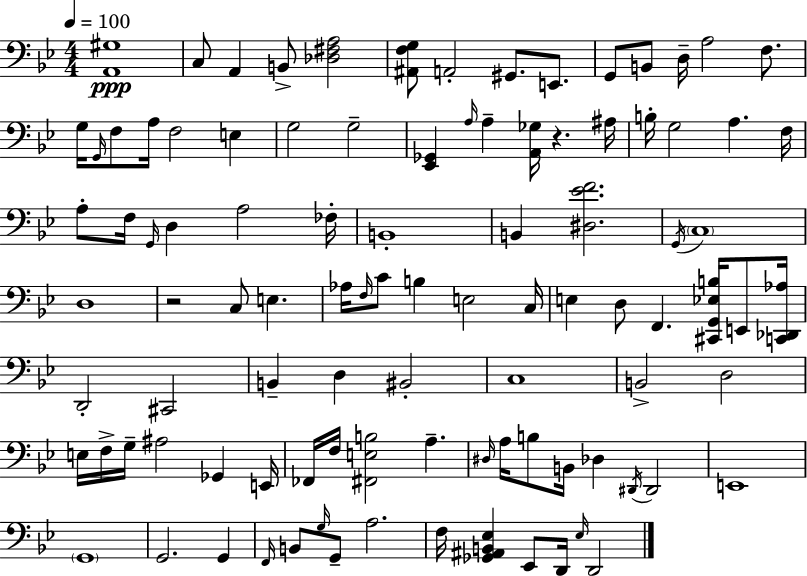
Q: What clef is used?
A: bass